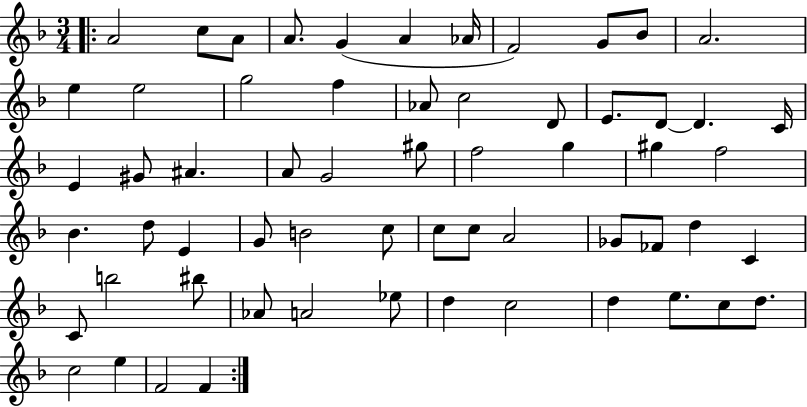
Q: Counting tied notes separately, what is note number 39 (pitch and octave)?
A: C5